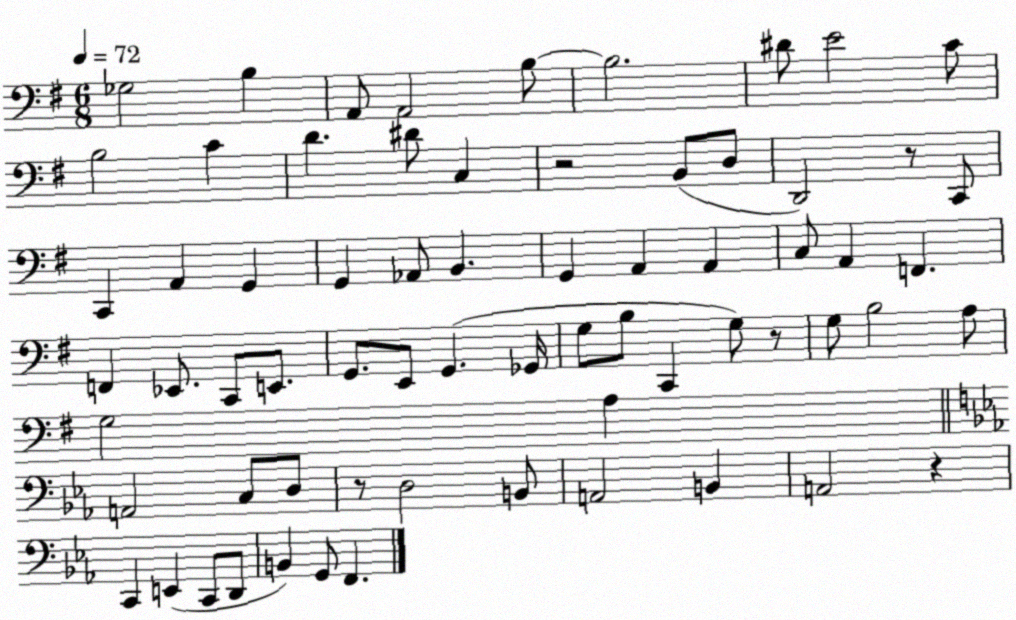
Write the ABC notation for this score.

X:1
T:
M:6/8
L:1/8
Q:1/4=72
K:G clef=bass
_G,4 B,2 | A,, A,,4 B,- | B,6 | ^D E4 C |
B,4 C2 | D3 ^D C,2 | z4 (B,, D, | D,,4) z C,, |
C,,2 A,,2 G,,2 | G,,2 _A,, B,,3 | G,,2 A,,2 A,,2 | C, A,,2 =F,,3 |
=F,,2 _E,,3/2 C,, =E,,3/2 | G,,3/2 E,, (G,,3 _G,,/2 | G, B, C,,2 G,) z | G, B,4 A, |
G,4 A,2 ||
K:Cm clef=bass
=A,,4 C, D, | z D,4 =B,, | =A,,4 =B,,2 | =A,,4 z2 |
C,,2 (=E,,2 C,, D,, | =B,,2) G,, F,,3 |]